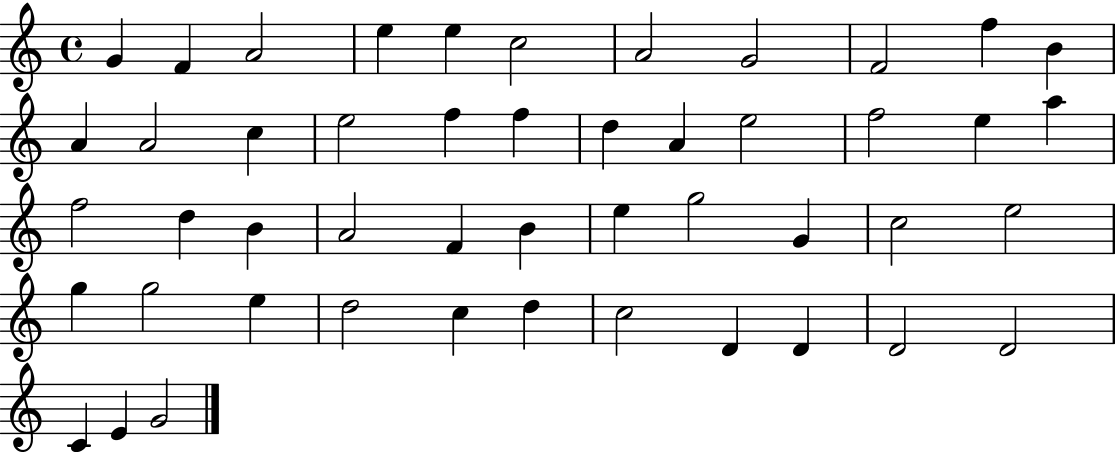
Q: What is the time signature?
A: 4/4